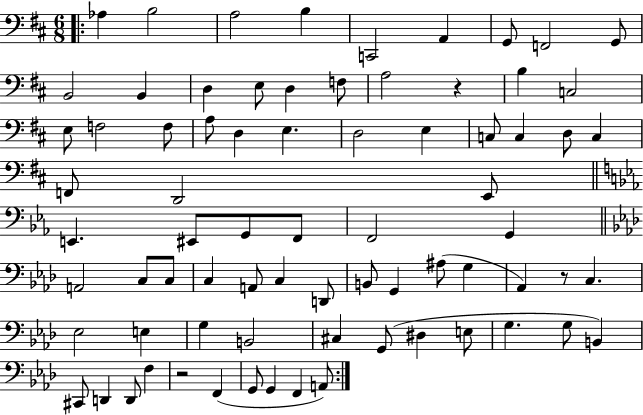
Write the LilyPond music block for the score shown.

{
  \clef bass
  \numericTimeSignature
  \time 6/8
  \key d \major
  \repeat volta 2 { \bar ".|:" aes4 b2 | a2 b4 | c,2 a,4 | g,8 f,2 g,8 | \break b,2 b,4 | d4 e8 d4 f8 | a2 r4 | b4 c2 | \break e8 f2 f8 | a8 d4 e4. | d2 e4 | c8 c4 d8 c4 | \break f,8 d,2 e,8 | \bar "||" \break \key c \minor e,4. eis,8 g,8 f,8 | f,2 g,4 | \bar "||" \break \key aes \major a,2 c8 c8 | c4 a,8 c4 d,8 | b,8 g,4 ais8( g4 | aes,4) r8 c4. | \break ees2 e4 | g4 b,2 | cis4 g,8( dis4 e8 | g4. g8 b,4) | \break cis,8 d,4 d,8 f4 | r2 f,4( | g,8 g,4 f,4 a,8) | }
}